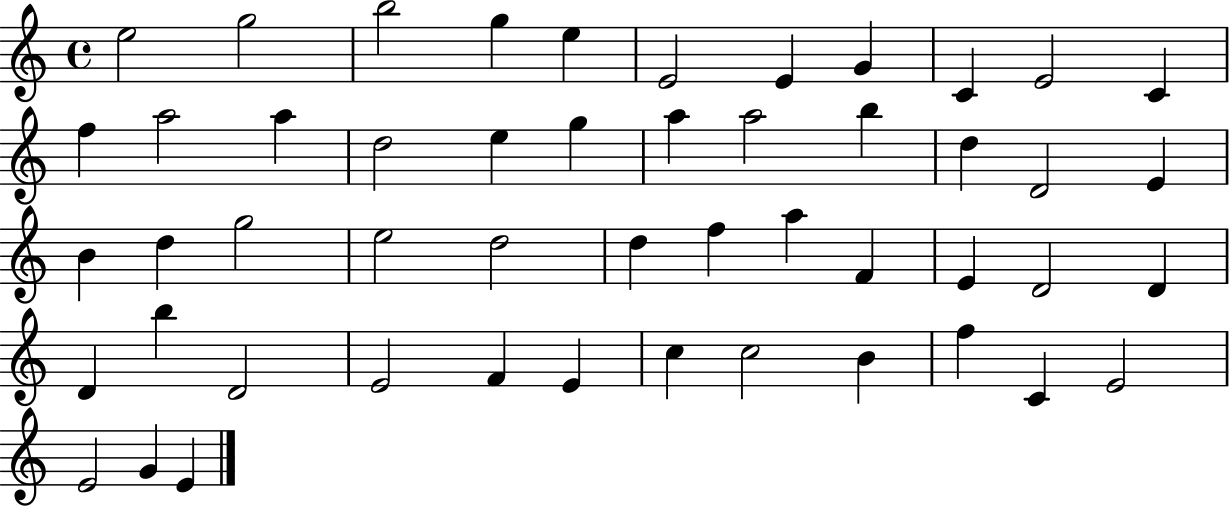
X:1
T:
M:C
L:1/8
K:C
e4 g4 | b4 g2 e2 | E4 E2 G2 | C2 E4 C2 |
f2 a4 a2 | d4 e2 g2 | a2 a4 b2 | d2 D4 E2 |
B2 d2 g4 | e4 d4 | d2 f2 a2 F2 | E2 D4 D2 |
D2 b2 D4 | E4 F2 E2 | c2 c4 B2 | f2 C2 E4 |
E4 G2 E2 |]